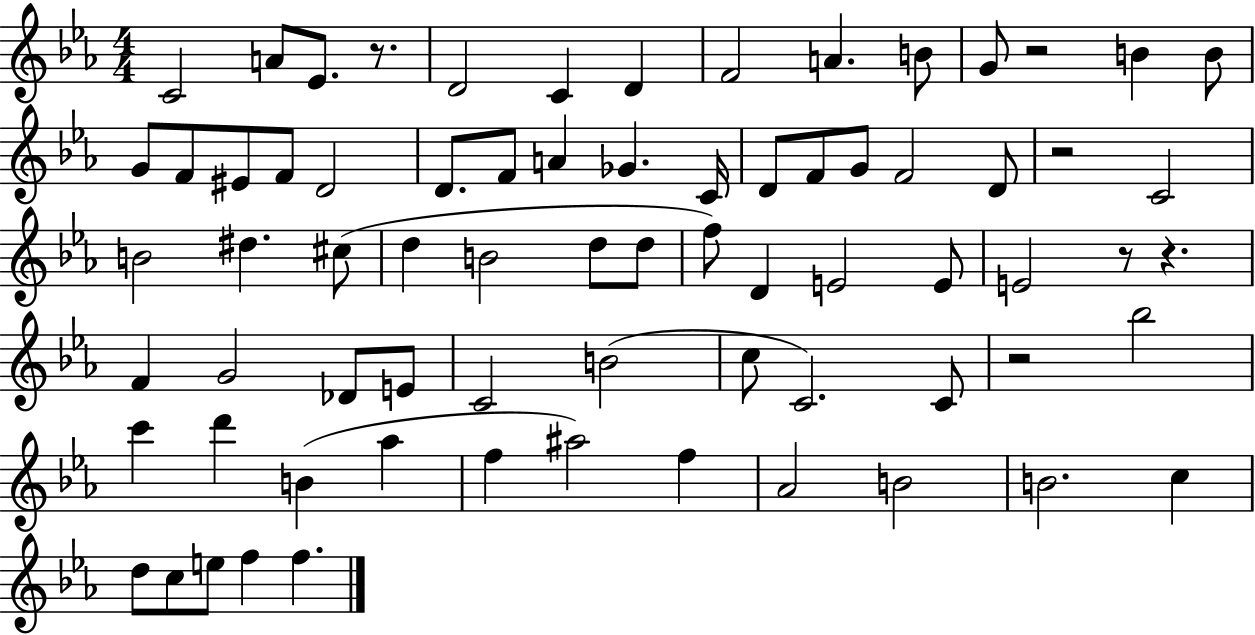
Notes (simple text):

C4/h A4/e Eb4/e. R/e. D4/h C4/q D4/q F4/h A4/q. B4/e G4/e R/h B4/q B4/e G4/e F4/e E#4/e F4/e D4/h D4/e. F4/e A4/q Gb4/q. C4/s D4/e F4/e G4/e F4/h D4/e R/h C4/h B4/h D#5/q. C#5/e D5/q B4/h D5/e D5/e F5/e D4/q E4/h E4/e E4/h R/e R/q. F4/q G4/h Db4/e E4/e C4/h B4/h C5/e C4/h. C4/e R/h Bb5/h C6/q D6/q B4/q Ab5/q F5/q A#5/h F5/q Ab4/h B4/h B4/h. C5/q D5/e C5/e E5/e F5/q F5/q.